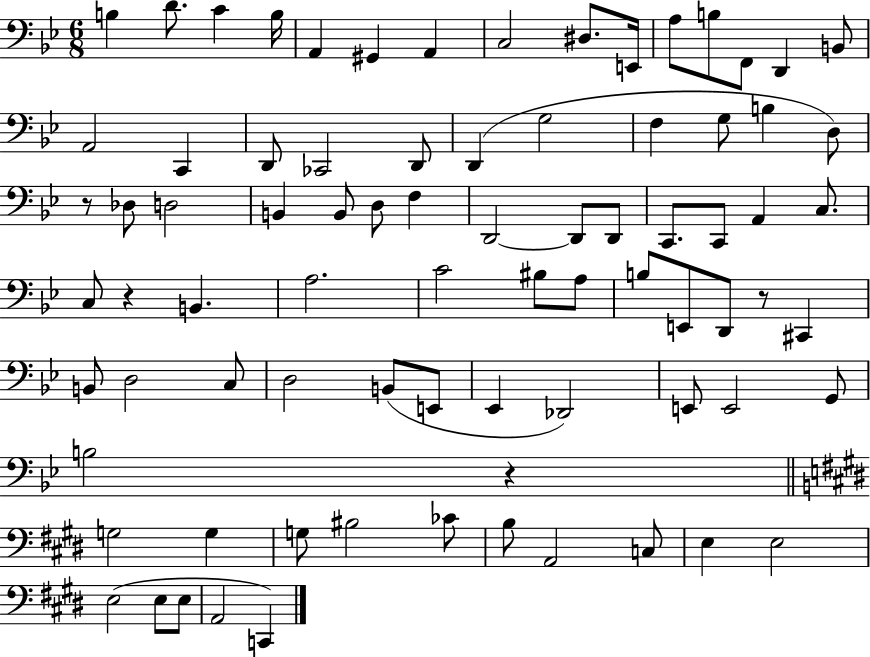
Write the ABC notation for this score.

X:1
T:
M:6/8
L:1/8
K:Bb clef=bass
=B,2 D3/2 C2 =B,/2 | A,,2 ^G,,2 A,,2 | C,4 ^D,3/2 =E,,/2 | A, =B, F,, D,,2 =B,, |
A,,4 C,,2 | D,, _C,,4 D,, | (D,,2 G,4 | F,2 G, =B,2 D,) |
z _D, =D,4 | =B,,2 =B,, D, F,2 | D,,4- D,, D,, | C,,3/2 C,, A,,2 C,3/2 |
C, z2 =B,,3 | A,6 | C4 ^B, A, | =B, =E,, D,, z ^C,,2 |
=B,, D,4 C, | D,4 (=B,, =E,, | E,,2 _D,,4) | =E,, =E,,4 G,, |
=B,4 z2 ||
K:E clef=bass
=G,4 =G,2 | =G, ^B,4 _C | B, A,,4 =C, | E,2 E,4 |
(E,4 E, E, | A,,4 =C,,2) |]